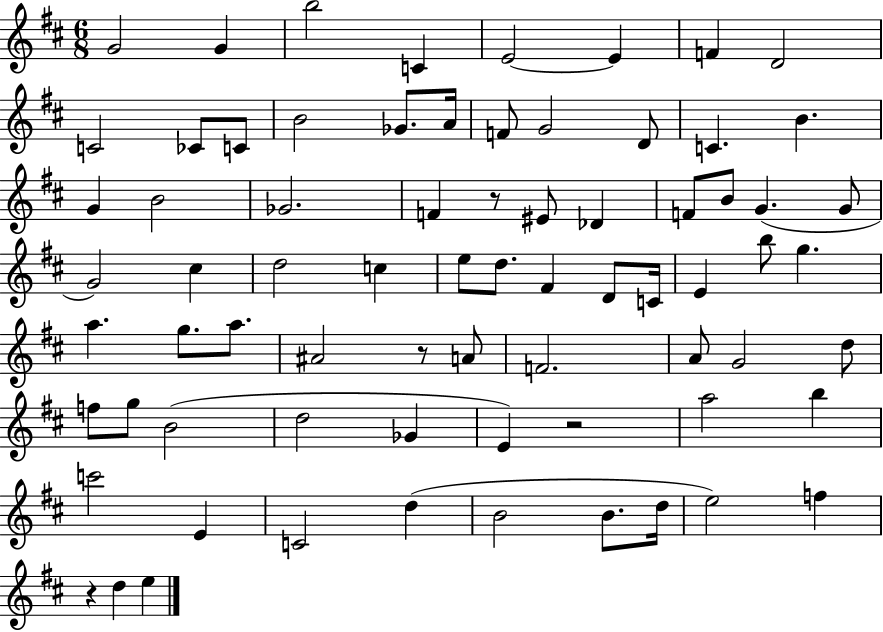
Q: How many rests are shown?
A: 4